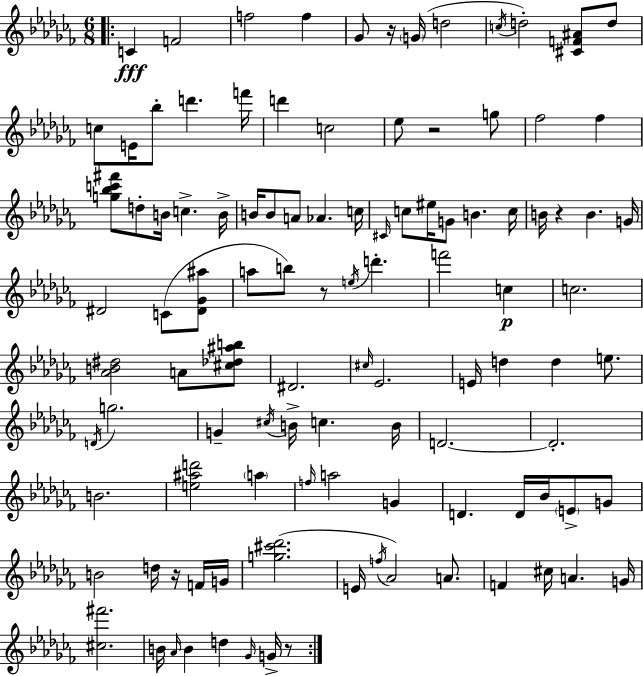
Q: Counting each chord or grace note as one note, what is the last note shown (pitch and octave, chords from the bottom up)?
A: G4